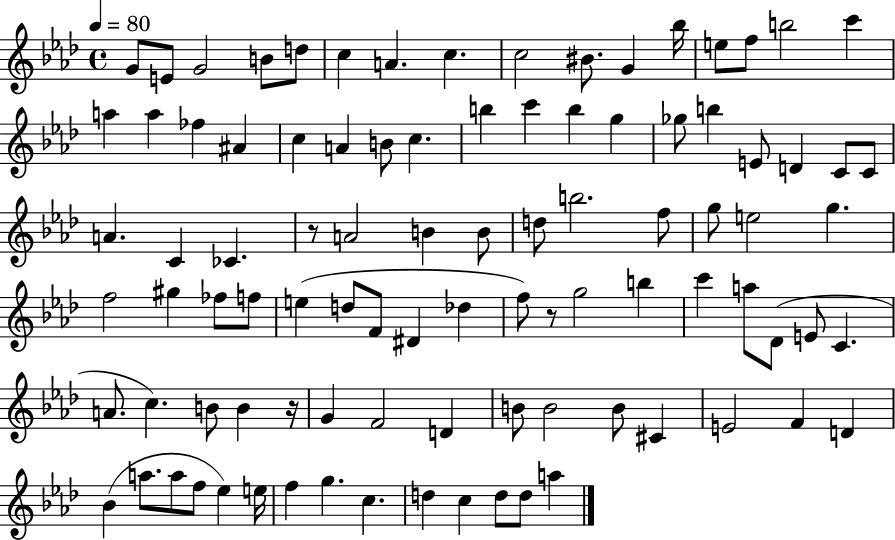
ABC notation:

X:1
T:
M:C
L:1/8
Q:1/4=80
K:Ab
G =E G4 =B =d | c2 =A3 c3 | c4 ^B3/2 G2 _b/2 | =e f =b4 c'2 |
=a2 =a2 _f2 ^A2 | c2 =A2 =B c3 | =b2 c'2 =b2 g2 | _g =b2 =E =D2 C C |
=A3 C2 _C3 | z =A4 =B2 =B | =d =b6 f | g =e4 g3 |
f4 ^g2 _f =f | (=e2 =d F ^D2 _d2 | f) z g4 =b2 | c'2 =a (D =E C3 |
=A3/2 c3) =B =B2 z/2 | G2 F4 =D2 | =B =B4 =B ^C2 | =E4 F2 =D2 |
(B2 =a3/2 =a f e2) =e/2 | f2 g3 c3 | =d2 c2 =d =d =a2 |]